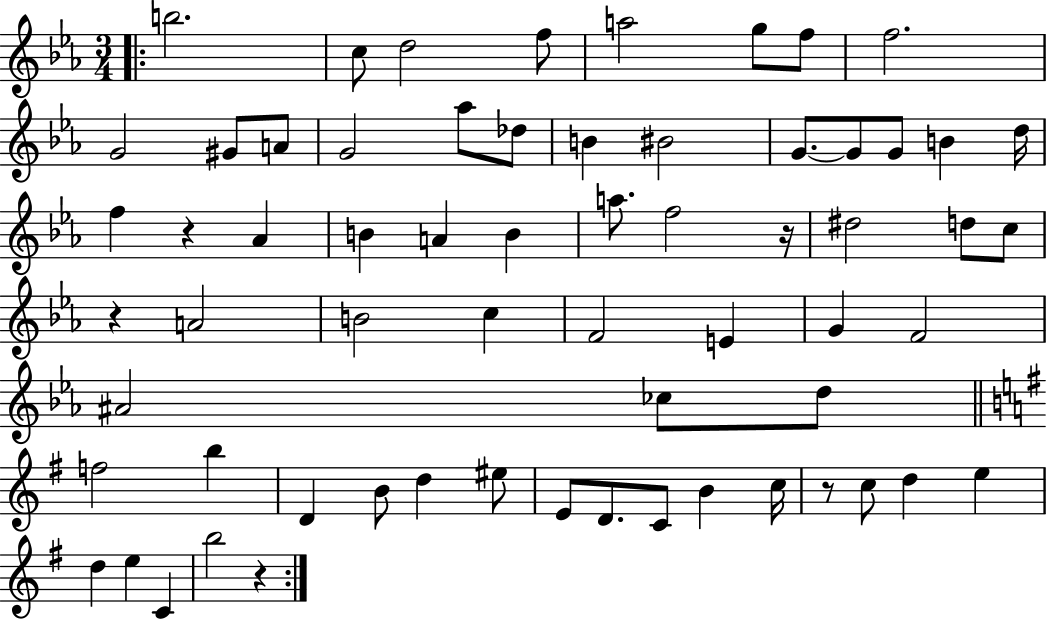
B5/h. C5/e D5/h F5/e A5/h G5/e F5/e F5/h. G4/h G#4/e A4/e G4/h Ab5/e Db5/e B4/q B#4/h G4/e. G4/e G4/e B4/q D5/s F5/q R/q Ab4/q B4/q A4/q B4/q A5/e. F5/h R/s D#5/h D5/e C5/e R/q A4/h B4/h C5/q F4/h E4/q G4/q F4/h A#4/h Cb5/e D5/e F5/h B5/q D4/q B4/e D5/q E#5/e E4/e D4/e. C4/e B4/q C5/s R/e C5/e D5/q E5/q D5/q E5/q C4/q B5/h R/q